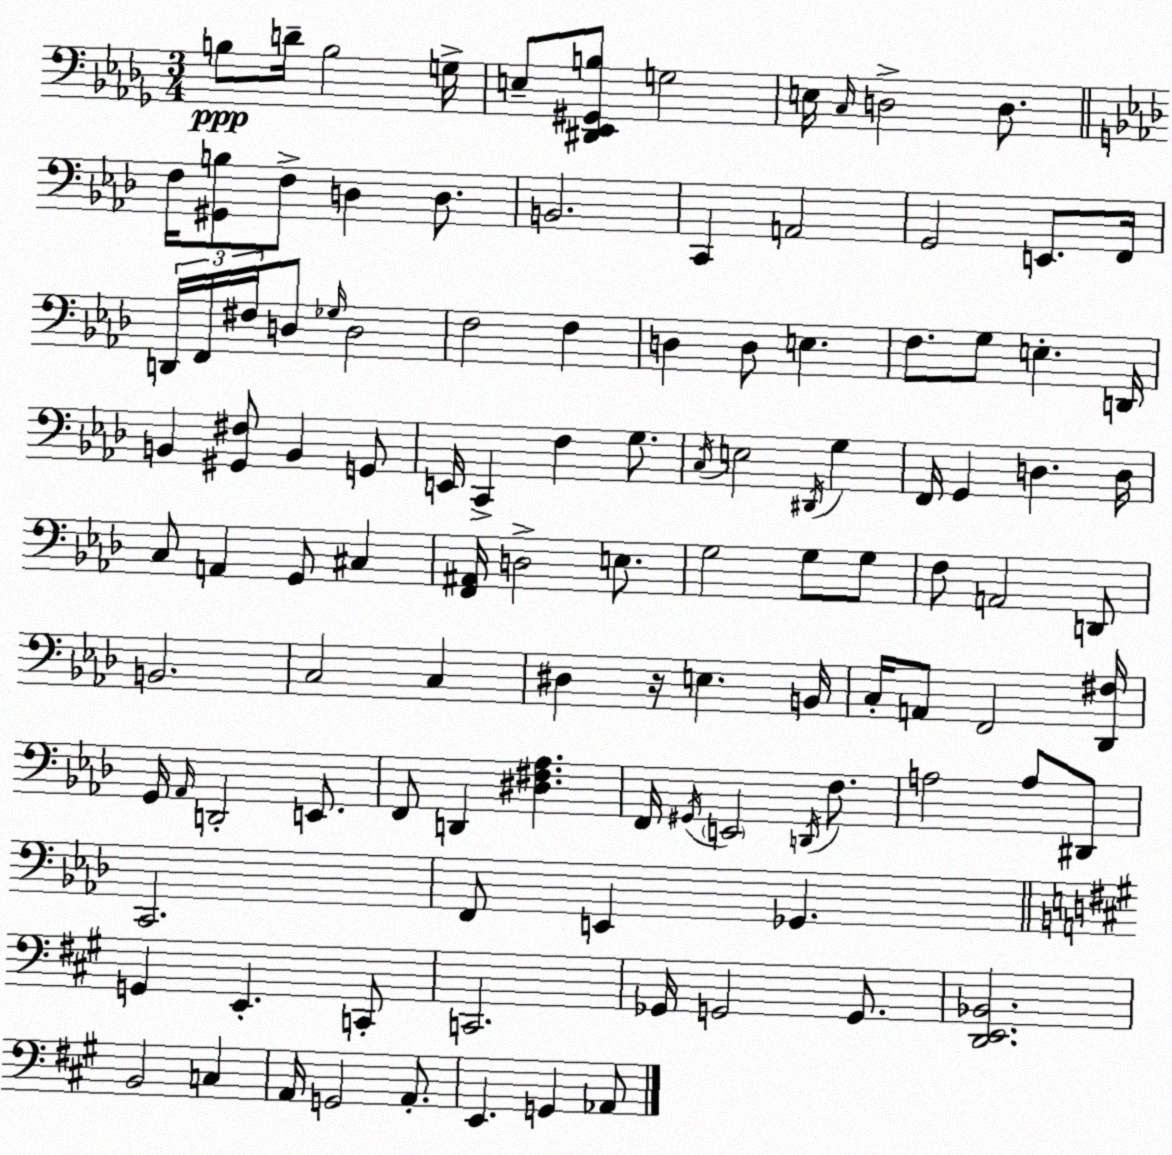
X:1
T:
M:3/4
L:1/8
K:Bbm clef=bass
!ppp!=B, !tenuto!=D/2 =B,4 !accent!=G,/2 | !tenuto!=E, [^D,,_E,,^G,,=B,] =G,4 | =E,/2 {C,/2} !accent!=D,4 =D,3/2 ||
K:Ab clef=bass
F,/2 [^G,,=B,] !accent!F, =D,2 =D,3/2 | =B,,6 | C,,2 =A,,4 | G,,4 =E,,3/2 F,,/2 |
(3=D,,/2 F,,/2 ^F,/2 =D, {_G,/2} =D,4 | F,4 F,2 | =D,2 =D, =E,3 | F,3/2 G, .=E,3 =D,,/2 |
=B,,2 [^G,,^F,] =B,,2 =G,, | =E,,/2 !accent!C,,2 F,2 G,3/2 | {/C,/2} =E,4 {/^D,,/2} G,2 | F,,/2 G,,2 =D,3 =D,/2 |
C, =A,,2 G,, ^C,2 | [F,,^A,,]/2 !accent!=D,4 =E,3/2 | G,4 G, G, | F, =A,,4 =D,, |
=B,,6 | C,4 C,2 | ^D,2 z/2 =E,3 =B,,/2 | .C,/2 =A,, F,,4 [D,,^F,]/2 |
G,,/2 {A,,/2} .=D,,4 =E,,3/2 | F,, =D,,2 [^D,^F,A,]3 | F,,/2 {/^G,,/2} =E,,4 {/=D,,/2} F,3/2 | =A,4 =A, ^D,, |
C,,6 | F,, =E,,2 _G,,3 ||
K:A clef=bass
=G,,2 .E,,3 .=C,, | =C,,6 | _G,,/2 =G,,4 =G,,3/2 | [D,,E,,_B,,]6 |
B,,4 =C,2 | A,,/2 =G,,4 .A,,3/2 | E,,3 =G,,2 _A,, |]